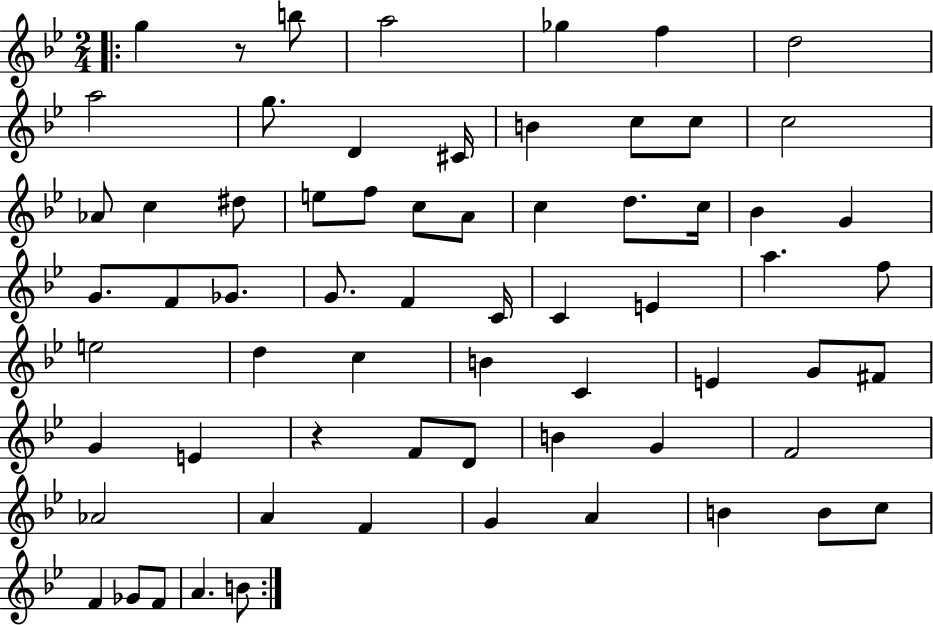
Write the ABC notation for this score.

X:1
T:
M:2/4
L:1/8
K:Bb
|: g2 z =b | a4 | _g2 f2 | d4 |
a4 | g3/2 D2 ^C/2 | =B2 c c | c4 |
_A c2 ^d | =e f c A | c2 d3/2 c/2 | B2 G2 |
G3/2 F _G3/2 | G3/2 F2 C/2 | C2 =E2 | a3 f |
=e4 | d2 c2 | =B2 C2 | =E2 G ^F |
G2 =E2 | z2 F D | =B2 G2 | F4 |
_A4 | A2 F2 | G2 A2 | =B2 =B c |
F2 _G F | A3 =B :|